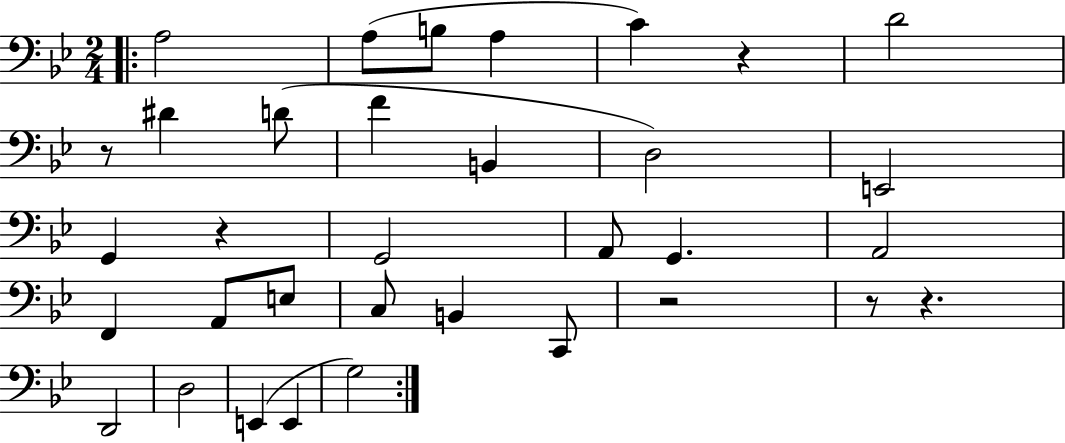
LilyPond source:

{
  \clef bass
  \numericTimeSignature
  \time 2/4
  \key bes \major
  \repeat volta 2 { \bar ".|:" a2 | a8( b8 a4 | c'4) r4 | d'2 | \break r8 dis'4 d'8( | f'4 b,4 | d2) | e,2 | \break g,4 r4 | g,2 | a,8 g,4. | a,2 | \break f,4 a,8 e8 | c8 b,4 c,8 | r2 | r8 r4. | \break d,2 | d2 | e,4( e,4 | g2) | \break }
}